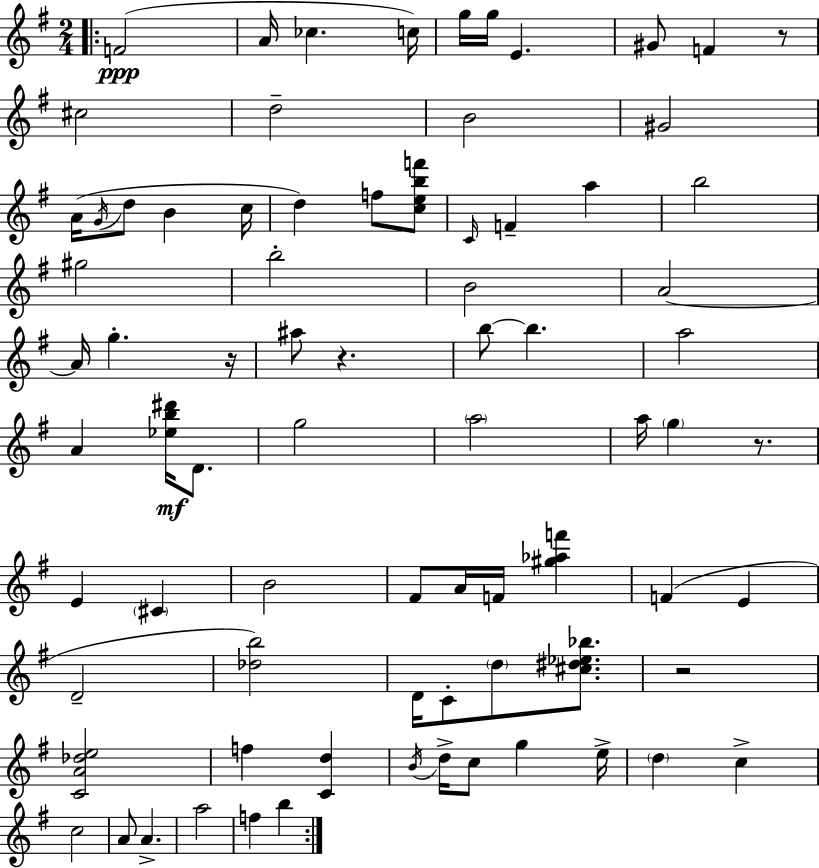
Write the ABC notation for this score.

X:1
T:
M:2/4
L:1/8
K:Em
|: (!ppp!=F4 | A/2 _c3 =c/2) | g/2 g/2 E3 | ^G =F2 z |
^c4 | !tenuto!d4 | B4 | ^G4 |
(A/2 {/G/2} d B2 c/2 | d2) =f [ceb=f'] | {C/2} !tenuto!=F2 a2 | b4 |
^g4 | .b4 | B4 | A4- |
A/2 .g3 z/2 | ^a z3 | b- b3 | a4 |
A2 !mf![_eb^d']/2 =D3/2 | g4 | a4 | a/2 g2 z3/2 |
E2 ^C2 | B4 | F A/2 =F/2 [^g_a=f']2 | (=F2 E2 |
!tenuto!D4 | [_db]4) | D/2 .C d [^c^d_e_b]3/2 | z4 |
[CA_de]4 | =f2 [Cd]2 | {/B/2} !accent!d/2 c g2 !accent!e/2 | d2 !accent!c2 |
c4 | A !accent!A3 | a4 | =f2 b2 :|